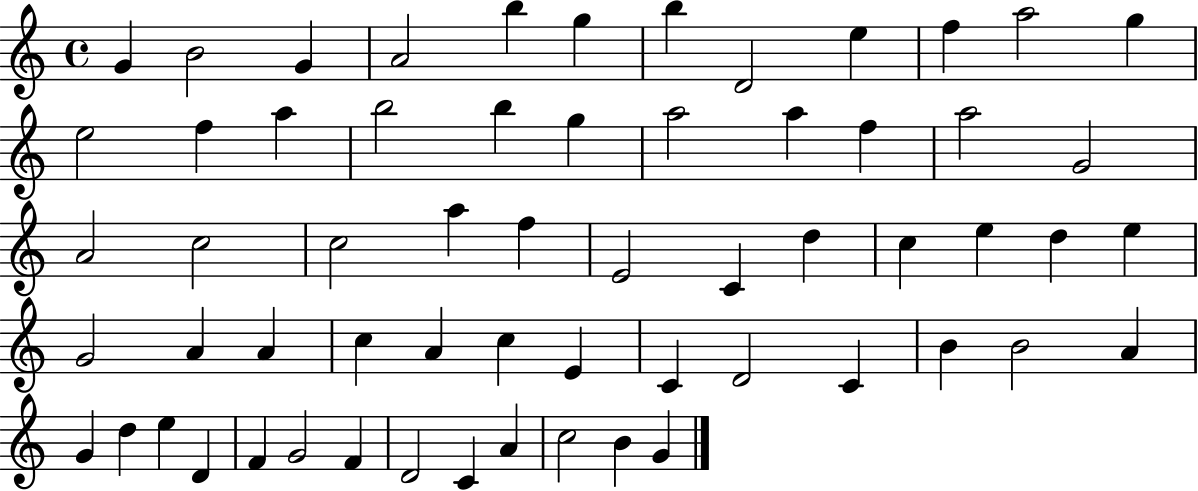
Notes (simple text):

G4/q B4/h G4/q A4/h B5/q G5/q B5/q D4/h E5/q F5/q A5/h G5/q E5/h F5/q A5/q B5/h B5/q G5/q A5/h A5/q F5/q A5/h G4/h A4/h C5/h C5/h A5/q F5/q E4/h C4/q D5/q C5/q E5/q D5/q E5/q G4/h A4/q A4/q C5/q A4/q C5/q E4/q C4/q D4/h C4/q B4/q B4/h A4/q G4/q D5/q E5/q D4/q F4/q G4/h F4/q D4/h C4/q A4/q C5/h B4/q G4/q